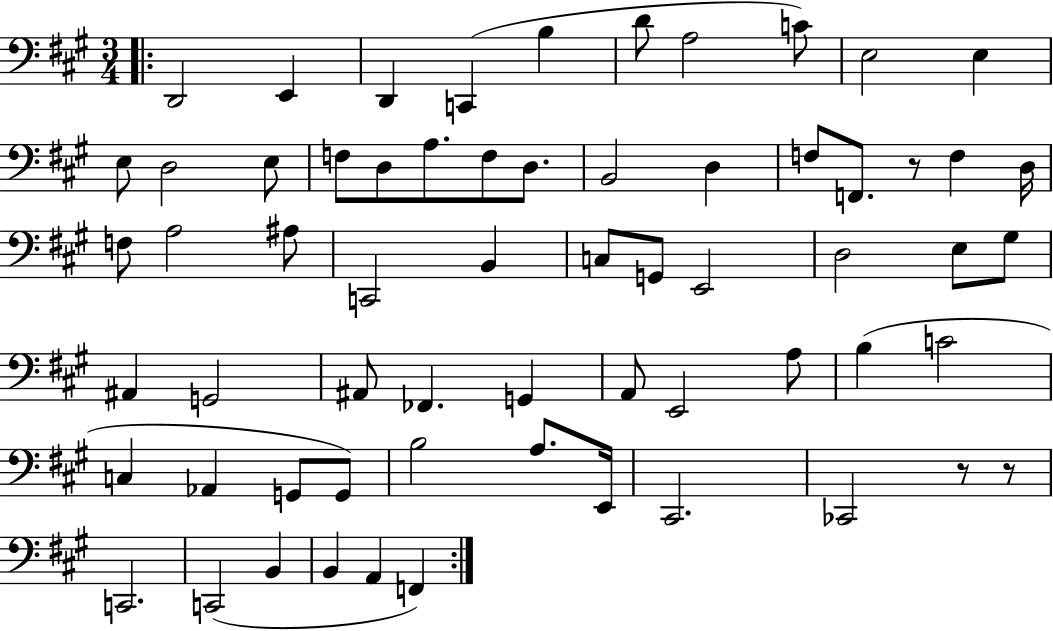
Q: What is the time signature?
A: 3/4